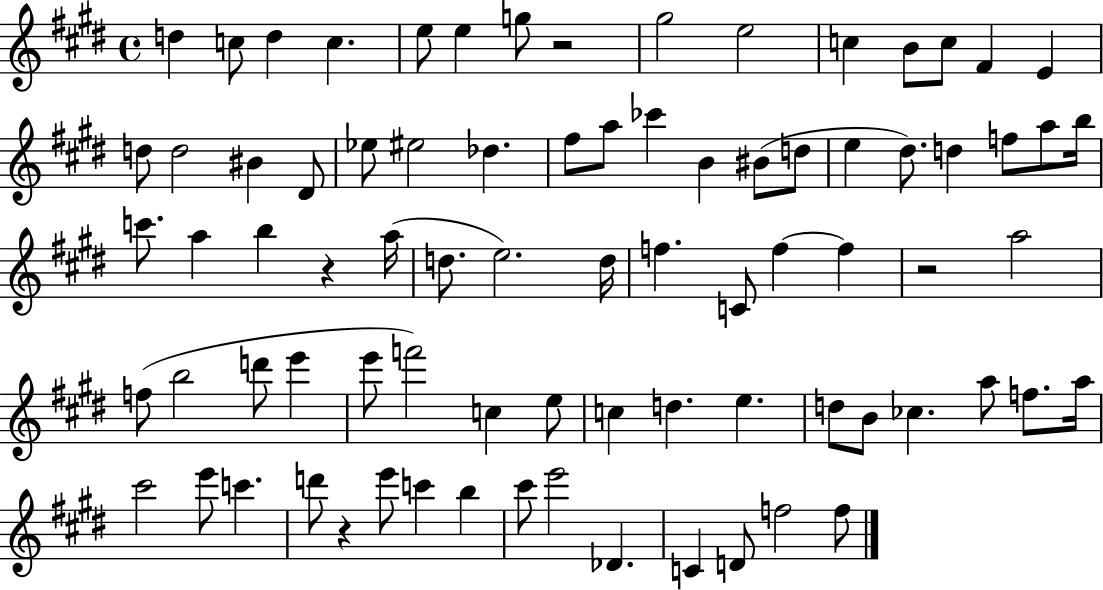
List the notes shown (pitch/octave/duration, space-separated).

D5/q C5/e D5/q C5/q. E5/e E5/q G5/e R/h G#5/h E5/h C5/q B4/e C5/e F#4/q E4/q D5/e D5/h B#4/q D#4/e Eb5/e E#5/h Db5/q. F#5/e A5/e Cb6/q B4/q B#4/e D5/e E5/q D#5/e. D5/q F5/e A5/e B5/s C6/e. A5/q B5/q R/q A5/s D5/e. E5/h. D5/s F5/q. C4/e F5/q F5/q R/h A5/h F5/e B5/h D6/e E6/q E6/e F6/h C5/q E5/e C5/q D5/q. E5/q. D5/e B4/e Cb5/q. A5/e F5/e. A5/s C#6/h E6/e C6/q. D6/e R/q E6/e C6/q B5/q C#6/e E6/h Db4/q. C4/q D4/e F5/h F5/e